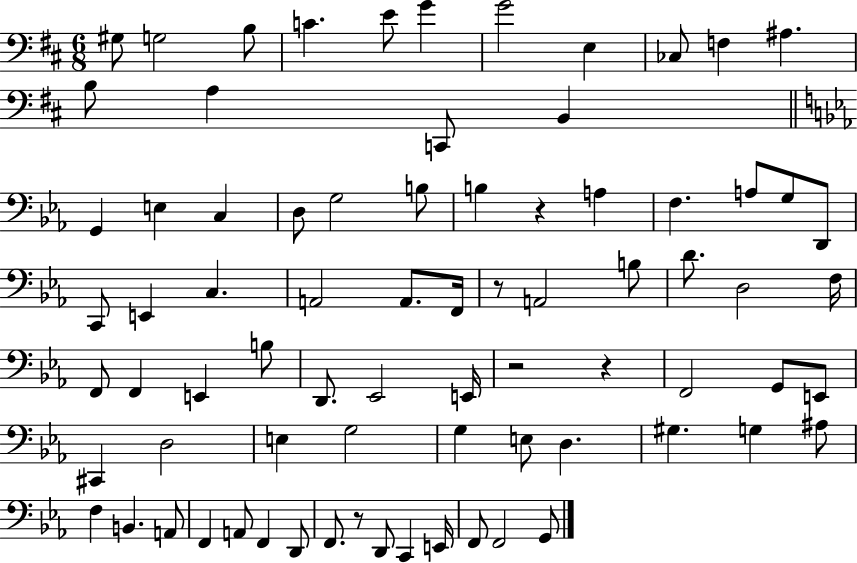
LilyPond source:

{
  \clef bass
  \numericTimeSignature
  \time 6/8
  \key d \major
  gis8 g2 b8 | c'4. e'8 g'4 | g'2 e4 | ces8 f4 ais4. | \break b8 a4 c,8 b,4 | \bar "||" \break \key ees \major g,4 e4 c4 | d8 g2 b8 | b4 r4 a4 | f4. a8 g8 d,8 | \break c,8 e,4 c4. | a,2 a,8. f,16 | r8 a,2 b8 | d'8. d2 f16 | \break f,8 f,4 e,4 b8 | d,8. ees,2 e,16 | r2 r4 | f,2 g,8 e,8 | \break cis,4 d2 | e4 g2 | g4 e8 d4. | gis4. g4 ais8 | \break f4 b,4. a,8 | f,4 a,8 f,4 d,8 | f,8. r8 d,8 c,4 e,16 | f,8 f,2 g,8 | \break \bar "|."
}